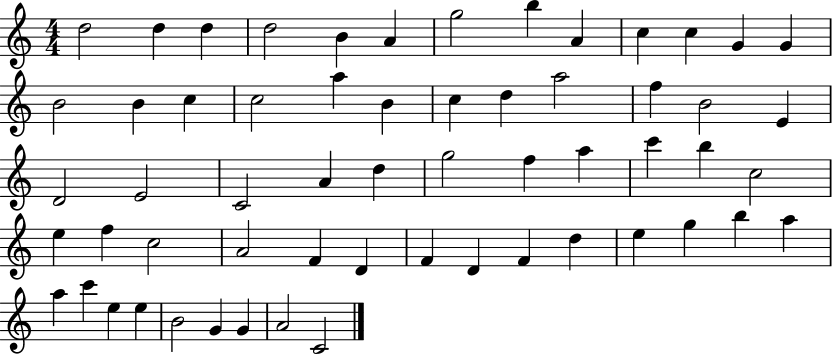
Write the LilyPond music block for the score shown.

{
  \clef treble
  \numericTimeSignature
  \time 4/4
  \key c \major
  d''2 d''4 d''4 | d''2 b'4 a'4 | g''2 b''4 a'4 | c''4 c''4 g'4 g'4 | \break b'2 b'4 c''4 | c''2 a''4 b'4 | c''4 d''4 a''2 | f''4 b'2 e'4 | \break d'2 e'2 | c'2 a'4 d''4 | g''2 f''4 a''4 | c'''4 b''4 c''2 | \break e''4 f''4 c''2 | a'2 f'4 d'4 | f'4 d'4 f'4 d''4 | e''4 g''4 b''4 a''4 | \break a''4 c'''4 e''4 e''4 | b'2 g'4 g'4 | a'2 c'2 | \bar "|."
}